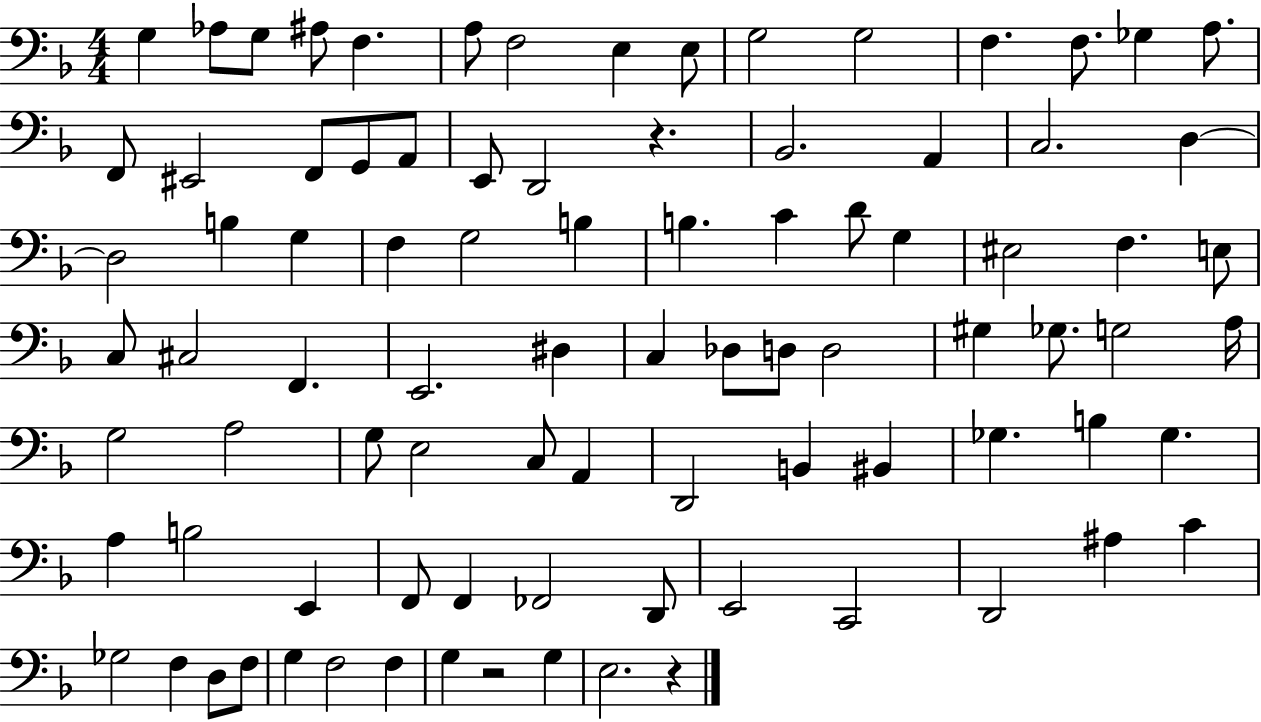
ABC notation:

X:1
T:
M:4/4
L:1/8
K:F clef=bass
G,2 _A, G, ^A, F,3 | A, F,4 E,2 E, | G,4 G,4 | F,3 F,3/2 _G,2 A,3/2 |
F,, ^E,,4 F,, G,, A,, | E,, D,,4 z3 | B,,6 A,,2 | C,6 D,2- |
D,4 =B,2 G,2 | F,2 G,4 =B,2 | =B,3 C2 D G,2 | ^E,4 F,3 =E, |
C, ^C,4 F,,3 | E,,6 ^D,2 | C,2 _D, =D, =D,4 | ^G,2 _G,3/2 =G,4 A,/2 |
G,4 A,4 | G, E,4 C, A,,2 | D,,4 =B,,2 ^B,,2 | _G,3 =B,2 _G,3 |
A,2 =B,4 E,,2 | F,, F,,2 _F,,4 D,, | E,,4 C,,4 | D,,4 ^A,2 C2 |
_G,4 F,2 D, F, | G,2 F,4 F,2 | G,2 z4 G,2 | E,6 z2 |]